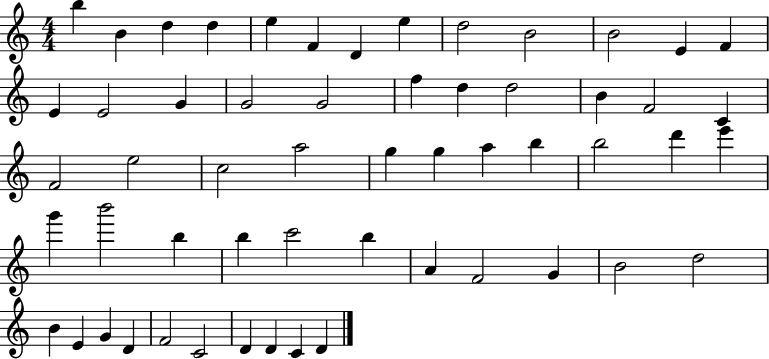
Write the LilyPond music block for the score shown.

{
  \clef treble
  \numericTimeSignature
  \time 4/4
  \key c \major
  b''4 b'4 d''4 d''4 | e''4 f'4 d'4 e''4 | d''2 b'2 | b'2 e'4 f'4 | \break e'4 e'2 g'4 | g'2 g'2 | f''4 d''4 d''2 | b'4 f'2 c'4 | \break f'2 e''2 | c''2 a''2 | g''4 g''4 a''4 b''4 | b''2 d'''4 e'''4 | \break g'''4 b'''2 b''4 | b''4 c'''2 b''4 | a'4 f'2 g'4 | b'2 d''2 | \break b'4 e'4 g'4 d'4 | f'2 c'2 | d'4 d'4 c'4 d'4 | \bar "|."
}